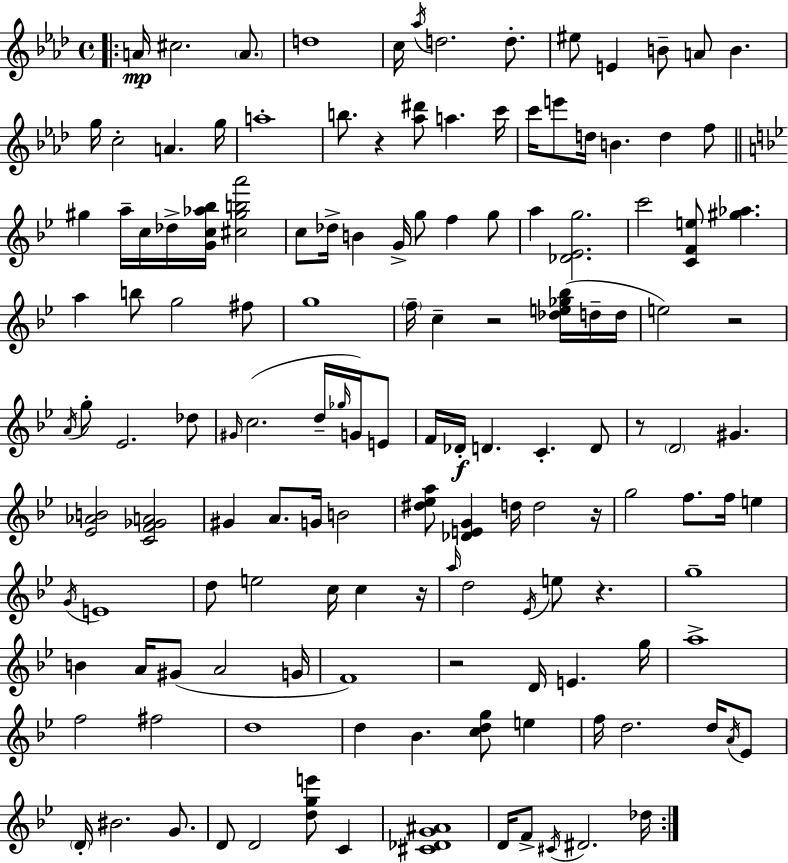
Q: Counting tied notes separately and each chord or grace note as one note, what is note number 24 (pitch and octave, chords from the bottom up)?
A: E6